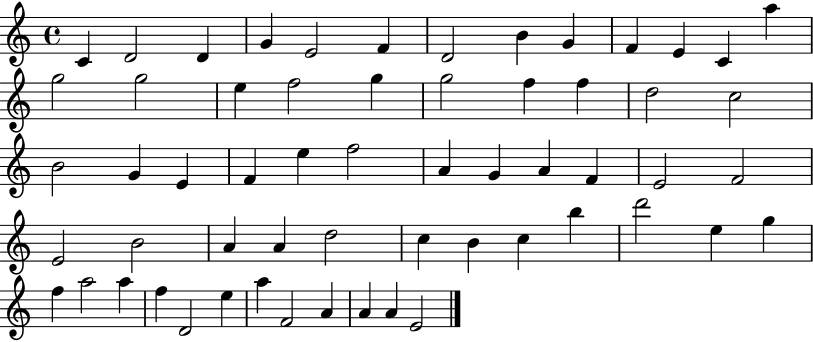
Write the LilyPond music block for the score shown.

{
  \clef treble
  \time 4/4
  \defaultTimeSignature
  \key c \major
  c'4 d'2 d'4 | g'4 e'2 f'4 | d'2 b'4 g'4 | f'4 e'4 c'4 a''4 | \break g''2 g''2 | e''4 f''2 g''4 | g''2 f''4 f''4 | d''2 c''2 | \break b'2 g'4 e'4 | f'4 e''4 f''2 | a'4 g'4 a'4 f'4 | e'2 f'2 | \break e'2 b'2 | a'4 a'4 d''2 | c''4 b'4 c''4 b''4 | d'''2 e''4 g''4 | \break f''4 a''2 a''4 | f''4 d'2 e''4 | a''4 f'2 a'4 | a'4 a'4 e'2 | \break \bar "|."
}